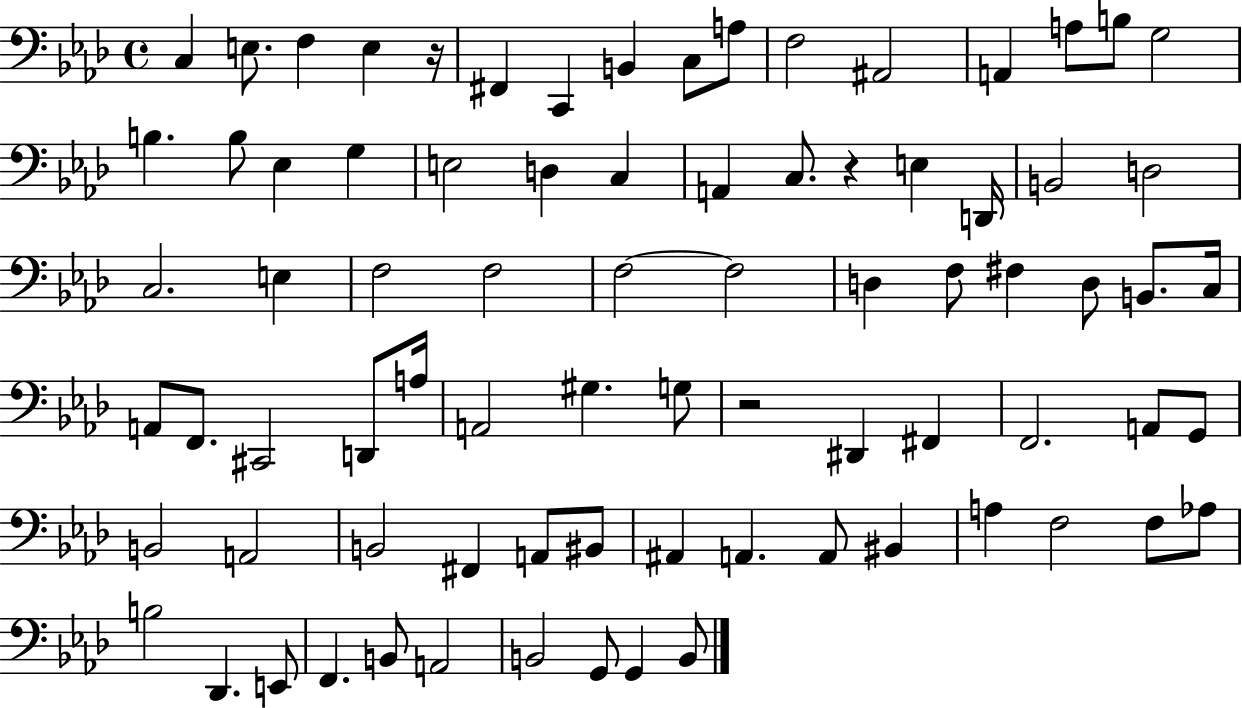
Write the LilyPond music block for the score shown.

{
  \clef bass
  \time 4/4
  \defaultTimeSignature
  \key aes \major
  c4 e8. f4 e4 r16 | fis,4 c,4 b,4 c8 a8 | f2 ais,2 | a,4 a8 b8 g2 | \break b4. b8 ees4 g4 | e2 d4 c4 | a,4 c8. r4 e4 d,16 | b,2 d2 | \break c2. e4 | f2 f2 | f2~ f2 | d4 f8 fis4 d8 b,8. c16 | \break a,8 f,8. cis,2 d,8 a16 | a,2 gis4. g8 | r2 dis,4 fis,4 | f,2. a,8 g,8 | \break b,2 a,2 | b,2 fis,4 a,8 bis,8 | ais,4 a,4. a,8 bis,4 | a4 f2 f8 aes8 | \break b2 des,4. e,8 | f,4. b,8 a,2 | b,2 g,8 g,4 b,8 | \bar "|."
}